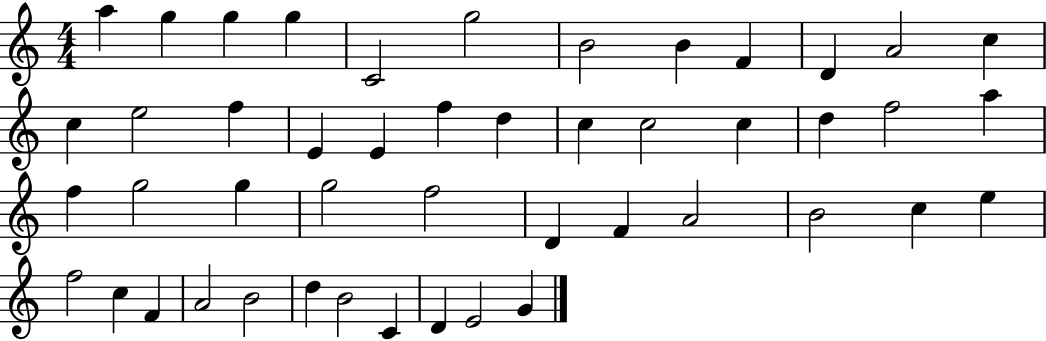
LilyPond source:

{
  \clef treble
  \numericTimeSignature
  \time 4/4
  \key c \major
  a''4 g''4 g''4 g''4 | c'2 g''2 | b'2 b'4 f'4 | d'4 a'2 c''4 | \break c''4 e''2 f''4 | e'4 e'4 f''4 d''4 | c''4 c''2 c''4 | d''4 f''2 a''4 | \break f''4 g''2 g''4 | g''2 f''2 | d'4 f'4 a'2 | b'2 c''4 e''4 | \break f''2 c''4 f'4 | a'2 b'2 | d''4 b'2 c'4 | d'4 e'2 g'4 | \break \bar "|."
}